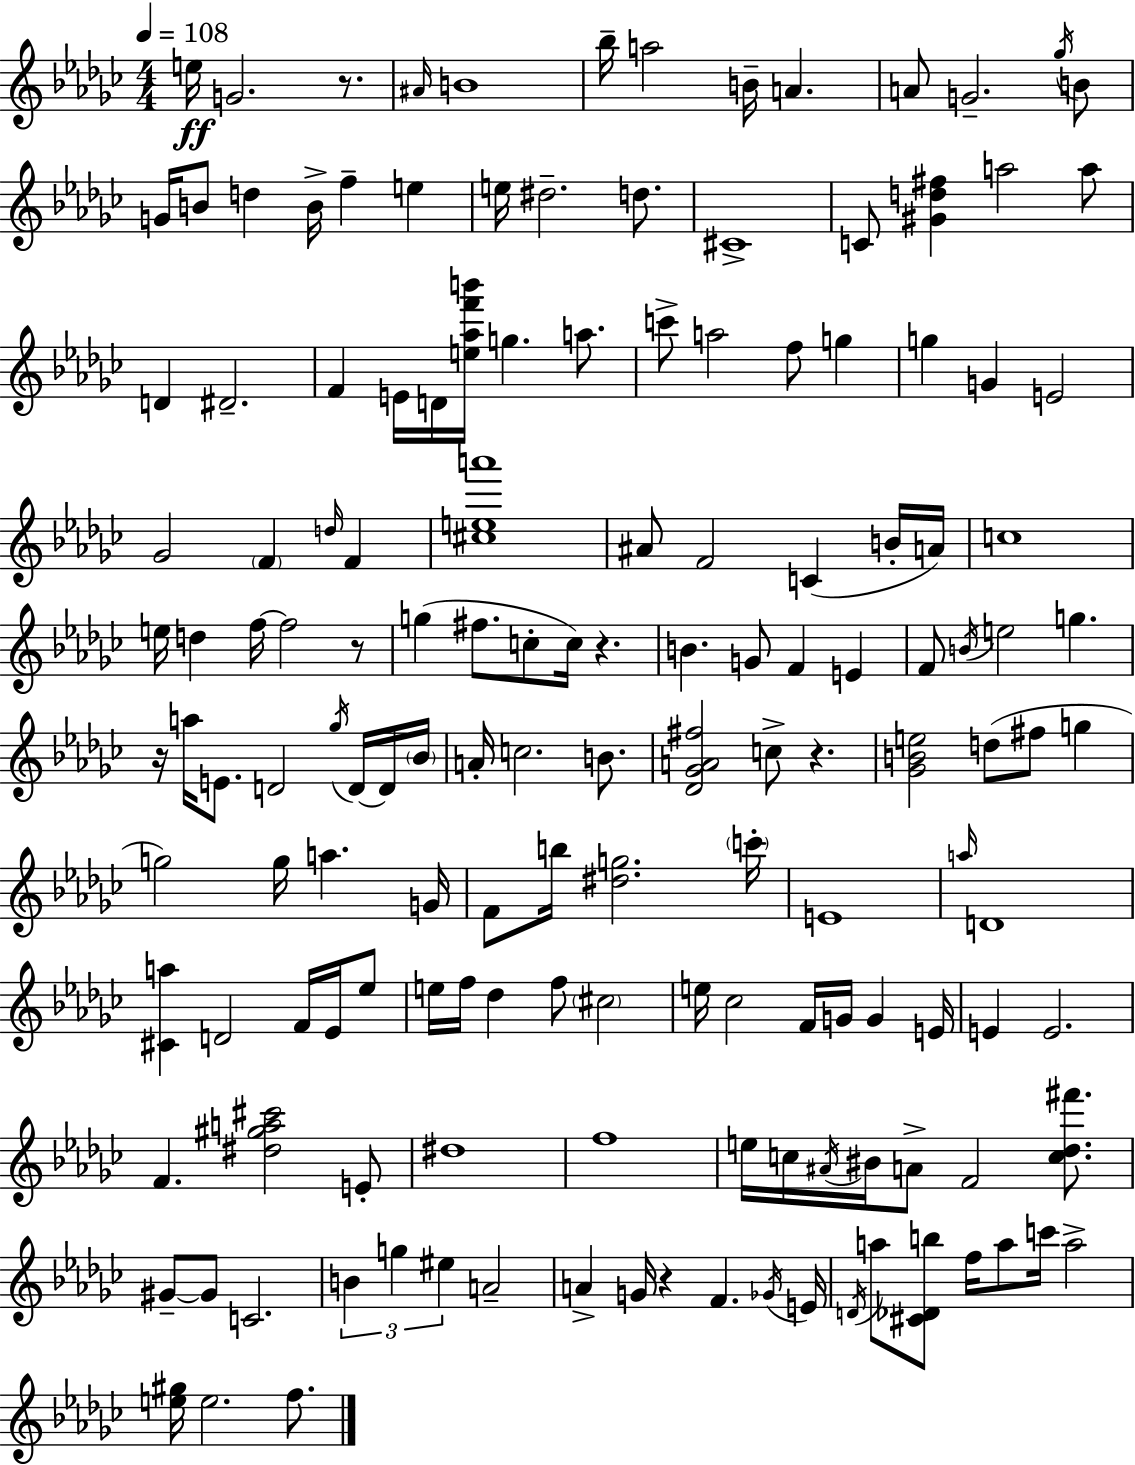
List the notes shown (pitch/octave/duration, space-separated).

E5/s G4/h. R/e. {A#4/s} B4/w Bb5/s A5/h B4/s A4/q. A4/e G4/h. {Gb5/s} B4/e G4/s B4/e D5/q B4/s F5/q E5/q E5/s D#5/h. D5/e. C#4/w C4/e [G#4,D5,F#5]/q A5/h A5/e D4/q D#4/h. F4/q E4/s D4/s [E5,Ab5,F6,B6]/s G5/q. A5/e. C6/e A5/h F5/e G5/q G5/q G4/q E4/h Gb4/h F4/q {D5/s} F4/q [C#5,E5,A6]/w A#4/e F4/h C4/q B4/s A4/s C5/w E5/s D5/q F5/s F5/h R/e G5/q F#5/e. C5/e C5/s R/q. B4/q. G4/e F4/q E4/q F4/e {B4/s} E5/h G5/q. R/s A5/s E4/e. D4/h {Gb5/s} D4/s D4/s Bb4/s A4/s C5/h. B4/e. [Db4,Gb4,A4,F#5]/h C5/e R/q. [Gb4,B4,E5]/h D5/e F#5/e G5/q G5/h G5/s A5/q. G4/s F4/e B5/s [D#5,G5]/h. C6/s E4/w {A5/s} D4/w [C#4,A5]/q D4/h F4/s Eb4/s Eb5/e E5/s F5/s Db5/q F5/e C#5/h E5/s Cb5/h F4/s G4/s G4/q E4/s E4/q E4/h. F4/q. [D#5,G#5,A5,C#6]/h E4/e D#5/w F5/w E5/s C5/s {A#4/s} B#4/s A4/e F4/h [C5,Db5,F#6]/e. G#4/e G#4/e C4/h. 3(B4/q G5/q E#5/q) A4/h A4/q G4/s R/q F4/q. {Gb4/s} E4/s {D4/s} A5/e [C#4,Db4,B5]/e F5/s A5/e C6/s A5/h [E5,G#5]/s E5/h. F5/e.